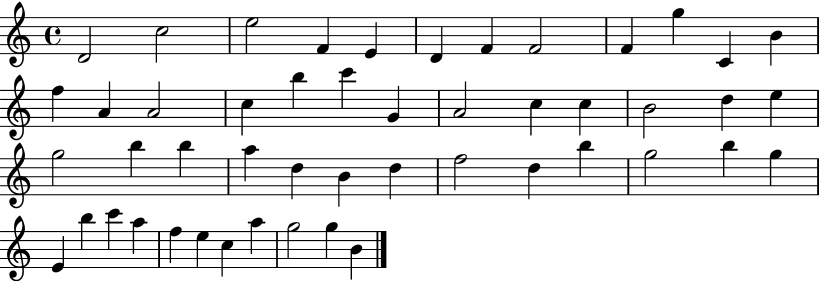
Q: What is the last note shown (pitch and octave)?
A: B4